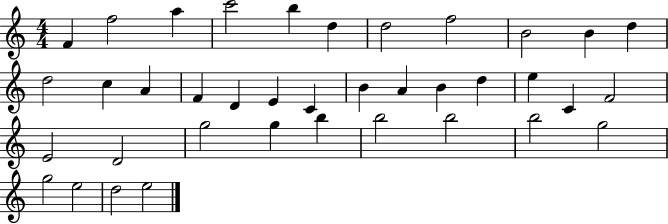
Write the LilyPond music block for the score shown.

{
  \clef treble
  \numericTimeSignature
  \time 4/4
  \key c \major
  f'4 f''2 a''4 | c'''2 b''4 d''4 | d''2 f''2 | b'2 b'4 d''4 | \break d''2 c''4 a'4 | f'4 d'4 e'4 c'4 | b'4 a'4 b'4 d''4 | e''4 c'4 f'2 | \break e'2 d'2 | g''2 g''4 b''4 | b''2 b''2 | b''2 g''2 | \break g''2 e''2 | d''2 e''2 | \bar "|."
}